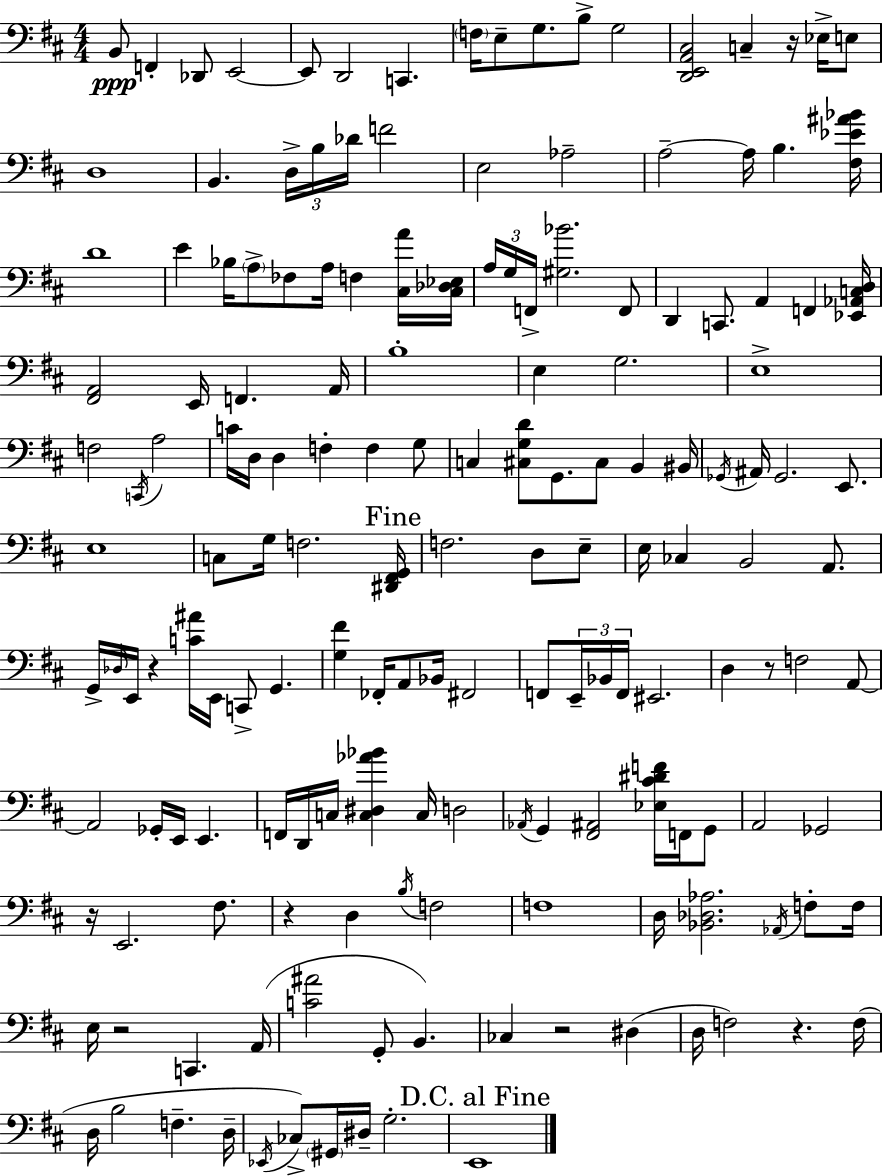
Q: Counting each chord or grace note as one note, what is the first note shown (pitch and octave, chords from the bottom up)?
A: B2